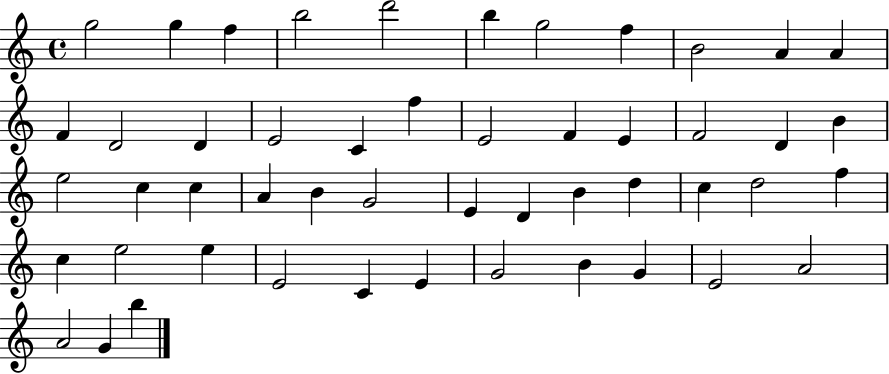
X:1
T:
M:C
L:1/8
K:C
g4 g2 f2 | b4 d'4 | b2 g4 f2 | B4 A2 A2 |
F2 D4 D2 | E4 C2 f2 | E4 F2 E2 | F4 D2 B2 |
e4 c2 c2 | A2 B2 G4 | E2 D2 B2 d2 | c2 d4 f2 |
c2 e4 e2 | E4 C2 E2 | G4 B2 G2 | E4 A4 |
A4 G2 b2 |]